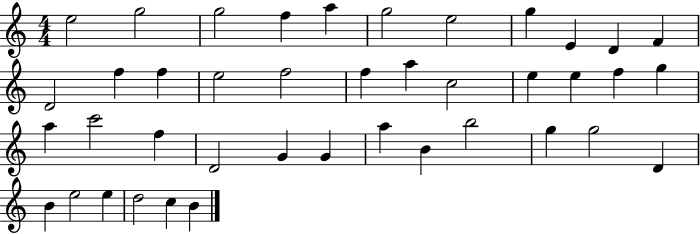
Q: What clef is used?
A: treble